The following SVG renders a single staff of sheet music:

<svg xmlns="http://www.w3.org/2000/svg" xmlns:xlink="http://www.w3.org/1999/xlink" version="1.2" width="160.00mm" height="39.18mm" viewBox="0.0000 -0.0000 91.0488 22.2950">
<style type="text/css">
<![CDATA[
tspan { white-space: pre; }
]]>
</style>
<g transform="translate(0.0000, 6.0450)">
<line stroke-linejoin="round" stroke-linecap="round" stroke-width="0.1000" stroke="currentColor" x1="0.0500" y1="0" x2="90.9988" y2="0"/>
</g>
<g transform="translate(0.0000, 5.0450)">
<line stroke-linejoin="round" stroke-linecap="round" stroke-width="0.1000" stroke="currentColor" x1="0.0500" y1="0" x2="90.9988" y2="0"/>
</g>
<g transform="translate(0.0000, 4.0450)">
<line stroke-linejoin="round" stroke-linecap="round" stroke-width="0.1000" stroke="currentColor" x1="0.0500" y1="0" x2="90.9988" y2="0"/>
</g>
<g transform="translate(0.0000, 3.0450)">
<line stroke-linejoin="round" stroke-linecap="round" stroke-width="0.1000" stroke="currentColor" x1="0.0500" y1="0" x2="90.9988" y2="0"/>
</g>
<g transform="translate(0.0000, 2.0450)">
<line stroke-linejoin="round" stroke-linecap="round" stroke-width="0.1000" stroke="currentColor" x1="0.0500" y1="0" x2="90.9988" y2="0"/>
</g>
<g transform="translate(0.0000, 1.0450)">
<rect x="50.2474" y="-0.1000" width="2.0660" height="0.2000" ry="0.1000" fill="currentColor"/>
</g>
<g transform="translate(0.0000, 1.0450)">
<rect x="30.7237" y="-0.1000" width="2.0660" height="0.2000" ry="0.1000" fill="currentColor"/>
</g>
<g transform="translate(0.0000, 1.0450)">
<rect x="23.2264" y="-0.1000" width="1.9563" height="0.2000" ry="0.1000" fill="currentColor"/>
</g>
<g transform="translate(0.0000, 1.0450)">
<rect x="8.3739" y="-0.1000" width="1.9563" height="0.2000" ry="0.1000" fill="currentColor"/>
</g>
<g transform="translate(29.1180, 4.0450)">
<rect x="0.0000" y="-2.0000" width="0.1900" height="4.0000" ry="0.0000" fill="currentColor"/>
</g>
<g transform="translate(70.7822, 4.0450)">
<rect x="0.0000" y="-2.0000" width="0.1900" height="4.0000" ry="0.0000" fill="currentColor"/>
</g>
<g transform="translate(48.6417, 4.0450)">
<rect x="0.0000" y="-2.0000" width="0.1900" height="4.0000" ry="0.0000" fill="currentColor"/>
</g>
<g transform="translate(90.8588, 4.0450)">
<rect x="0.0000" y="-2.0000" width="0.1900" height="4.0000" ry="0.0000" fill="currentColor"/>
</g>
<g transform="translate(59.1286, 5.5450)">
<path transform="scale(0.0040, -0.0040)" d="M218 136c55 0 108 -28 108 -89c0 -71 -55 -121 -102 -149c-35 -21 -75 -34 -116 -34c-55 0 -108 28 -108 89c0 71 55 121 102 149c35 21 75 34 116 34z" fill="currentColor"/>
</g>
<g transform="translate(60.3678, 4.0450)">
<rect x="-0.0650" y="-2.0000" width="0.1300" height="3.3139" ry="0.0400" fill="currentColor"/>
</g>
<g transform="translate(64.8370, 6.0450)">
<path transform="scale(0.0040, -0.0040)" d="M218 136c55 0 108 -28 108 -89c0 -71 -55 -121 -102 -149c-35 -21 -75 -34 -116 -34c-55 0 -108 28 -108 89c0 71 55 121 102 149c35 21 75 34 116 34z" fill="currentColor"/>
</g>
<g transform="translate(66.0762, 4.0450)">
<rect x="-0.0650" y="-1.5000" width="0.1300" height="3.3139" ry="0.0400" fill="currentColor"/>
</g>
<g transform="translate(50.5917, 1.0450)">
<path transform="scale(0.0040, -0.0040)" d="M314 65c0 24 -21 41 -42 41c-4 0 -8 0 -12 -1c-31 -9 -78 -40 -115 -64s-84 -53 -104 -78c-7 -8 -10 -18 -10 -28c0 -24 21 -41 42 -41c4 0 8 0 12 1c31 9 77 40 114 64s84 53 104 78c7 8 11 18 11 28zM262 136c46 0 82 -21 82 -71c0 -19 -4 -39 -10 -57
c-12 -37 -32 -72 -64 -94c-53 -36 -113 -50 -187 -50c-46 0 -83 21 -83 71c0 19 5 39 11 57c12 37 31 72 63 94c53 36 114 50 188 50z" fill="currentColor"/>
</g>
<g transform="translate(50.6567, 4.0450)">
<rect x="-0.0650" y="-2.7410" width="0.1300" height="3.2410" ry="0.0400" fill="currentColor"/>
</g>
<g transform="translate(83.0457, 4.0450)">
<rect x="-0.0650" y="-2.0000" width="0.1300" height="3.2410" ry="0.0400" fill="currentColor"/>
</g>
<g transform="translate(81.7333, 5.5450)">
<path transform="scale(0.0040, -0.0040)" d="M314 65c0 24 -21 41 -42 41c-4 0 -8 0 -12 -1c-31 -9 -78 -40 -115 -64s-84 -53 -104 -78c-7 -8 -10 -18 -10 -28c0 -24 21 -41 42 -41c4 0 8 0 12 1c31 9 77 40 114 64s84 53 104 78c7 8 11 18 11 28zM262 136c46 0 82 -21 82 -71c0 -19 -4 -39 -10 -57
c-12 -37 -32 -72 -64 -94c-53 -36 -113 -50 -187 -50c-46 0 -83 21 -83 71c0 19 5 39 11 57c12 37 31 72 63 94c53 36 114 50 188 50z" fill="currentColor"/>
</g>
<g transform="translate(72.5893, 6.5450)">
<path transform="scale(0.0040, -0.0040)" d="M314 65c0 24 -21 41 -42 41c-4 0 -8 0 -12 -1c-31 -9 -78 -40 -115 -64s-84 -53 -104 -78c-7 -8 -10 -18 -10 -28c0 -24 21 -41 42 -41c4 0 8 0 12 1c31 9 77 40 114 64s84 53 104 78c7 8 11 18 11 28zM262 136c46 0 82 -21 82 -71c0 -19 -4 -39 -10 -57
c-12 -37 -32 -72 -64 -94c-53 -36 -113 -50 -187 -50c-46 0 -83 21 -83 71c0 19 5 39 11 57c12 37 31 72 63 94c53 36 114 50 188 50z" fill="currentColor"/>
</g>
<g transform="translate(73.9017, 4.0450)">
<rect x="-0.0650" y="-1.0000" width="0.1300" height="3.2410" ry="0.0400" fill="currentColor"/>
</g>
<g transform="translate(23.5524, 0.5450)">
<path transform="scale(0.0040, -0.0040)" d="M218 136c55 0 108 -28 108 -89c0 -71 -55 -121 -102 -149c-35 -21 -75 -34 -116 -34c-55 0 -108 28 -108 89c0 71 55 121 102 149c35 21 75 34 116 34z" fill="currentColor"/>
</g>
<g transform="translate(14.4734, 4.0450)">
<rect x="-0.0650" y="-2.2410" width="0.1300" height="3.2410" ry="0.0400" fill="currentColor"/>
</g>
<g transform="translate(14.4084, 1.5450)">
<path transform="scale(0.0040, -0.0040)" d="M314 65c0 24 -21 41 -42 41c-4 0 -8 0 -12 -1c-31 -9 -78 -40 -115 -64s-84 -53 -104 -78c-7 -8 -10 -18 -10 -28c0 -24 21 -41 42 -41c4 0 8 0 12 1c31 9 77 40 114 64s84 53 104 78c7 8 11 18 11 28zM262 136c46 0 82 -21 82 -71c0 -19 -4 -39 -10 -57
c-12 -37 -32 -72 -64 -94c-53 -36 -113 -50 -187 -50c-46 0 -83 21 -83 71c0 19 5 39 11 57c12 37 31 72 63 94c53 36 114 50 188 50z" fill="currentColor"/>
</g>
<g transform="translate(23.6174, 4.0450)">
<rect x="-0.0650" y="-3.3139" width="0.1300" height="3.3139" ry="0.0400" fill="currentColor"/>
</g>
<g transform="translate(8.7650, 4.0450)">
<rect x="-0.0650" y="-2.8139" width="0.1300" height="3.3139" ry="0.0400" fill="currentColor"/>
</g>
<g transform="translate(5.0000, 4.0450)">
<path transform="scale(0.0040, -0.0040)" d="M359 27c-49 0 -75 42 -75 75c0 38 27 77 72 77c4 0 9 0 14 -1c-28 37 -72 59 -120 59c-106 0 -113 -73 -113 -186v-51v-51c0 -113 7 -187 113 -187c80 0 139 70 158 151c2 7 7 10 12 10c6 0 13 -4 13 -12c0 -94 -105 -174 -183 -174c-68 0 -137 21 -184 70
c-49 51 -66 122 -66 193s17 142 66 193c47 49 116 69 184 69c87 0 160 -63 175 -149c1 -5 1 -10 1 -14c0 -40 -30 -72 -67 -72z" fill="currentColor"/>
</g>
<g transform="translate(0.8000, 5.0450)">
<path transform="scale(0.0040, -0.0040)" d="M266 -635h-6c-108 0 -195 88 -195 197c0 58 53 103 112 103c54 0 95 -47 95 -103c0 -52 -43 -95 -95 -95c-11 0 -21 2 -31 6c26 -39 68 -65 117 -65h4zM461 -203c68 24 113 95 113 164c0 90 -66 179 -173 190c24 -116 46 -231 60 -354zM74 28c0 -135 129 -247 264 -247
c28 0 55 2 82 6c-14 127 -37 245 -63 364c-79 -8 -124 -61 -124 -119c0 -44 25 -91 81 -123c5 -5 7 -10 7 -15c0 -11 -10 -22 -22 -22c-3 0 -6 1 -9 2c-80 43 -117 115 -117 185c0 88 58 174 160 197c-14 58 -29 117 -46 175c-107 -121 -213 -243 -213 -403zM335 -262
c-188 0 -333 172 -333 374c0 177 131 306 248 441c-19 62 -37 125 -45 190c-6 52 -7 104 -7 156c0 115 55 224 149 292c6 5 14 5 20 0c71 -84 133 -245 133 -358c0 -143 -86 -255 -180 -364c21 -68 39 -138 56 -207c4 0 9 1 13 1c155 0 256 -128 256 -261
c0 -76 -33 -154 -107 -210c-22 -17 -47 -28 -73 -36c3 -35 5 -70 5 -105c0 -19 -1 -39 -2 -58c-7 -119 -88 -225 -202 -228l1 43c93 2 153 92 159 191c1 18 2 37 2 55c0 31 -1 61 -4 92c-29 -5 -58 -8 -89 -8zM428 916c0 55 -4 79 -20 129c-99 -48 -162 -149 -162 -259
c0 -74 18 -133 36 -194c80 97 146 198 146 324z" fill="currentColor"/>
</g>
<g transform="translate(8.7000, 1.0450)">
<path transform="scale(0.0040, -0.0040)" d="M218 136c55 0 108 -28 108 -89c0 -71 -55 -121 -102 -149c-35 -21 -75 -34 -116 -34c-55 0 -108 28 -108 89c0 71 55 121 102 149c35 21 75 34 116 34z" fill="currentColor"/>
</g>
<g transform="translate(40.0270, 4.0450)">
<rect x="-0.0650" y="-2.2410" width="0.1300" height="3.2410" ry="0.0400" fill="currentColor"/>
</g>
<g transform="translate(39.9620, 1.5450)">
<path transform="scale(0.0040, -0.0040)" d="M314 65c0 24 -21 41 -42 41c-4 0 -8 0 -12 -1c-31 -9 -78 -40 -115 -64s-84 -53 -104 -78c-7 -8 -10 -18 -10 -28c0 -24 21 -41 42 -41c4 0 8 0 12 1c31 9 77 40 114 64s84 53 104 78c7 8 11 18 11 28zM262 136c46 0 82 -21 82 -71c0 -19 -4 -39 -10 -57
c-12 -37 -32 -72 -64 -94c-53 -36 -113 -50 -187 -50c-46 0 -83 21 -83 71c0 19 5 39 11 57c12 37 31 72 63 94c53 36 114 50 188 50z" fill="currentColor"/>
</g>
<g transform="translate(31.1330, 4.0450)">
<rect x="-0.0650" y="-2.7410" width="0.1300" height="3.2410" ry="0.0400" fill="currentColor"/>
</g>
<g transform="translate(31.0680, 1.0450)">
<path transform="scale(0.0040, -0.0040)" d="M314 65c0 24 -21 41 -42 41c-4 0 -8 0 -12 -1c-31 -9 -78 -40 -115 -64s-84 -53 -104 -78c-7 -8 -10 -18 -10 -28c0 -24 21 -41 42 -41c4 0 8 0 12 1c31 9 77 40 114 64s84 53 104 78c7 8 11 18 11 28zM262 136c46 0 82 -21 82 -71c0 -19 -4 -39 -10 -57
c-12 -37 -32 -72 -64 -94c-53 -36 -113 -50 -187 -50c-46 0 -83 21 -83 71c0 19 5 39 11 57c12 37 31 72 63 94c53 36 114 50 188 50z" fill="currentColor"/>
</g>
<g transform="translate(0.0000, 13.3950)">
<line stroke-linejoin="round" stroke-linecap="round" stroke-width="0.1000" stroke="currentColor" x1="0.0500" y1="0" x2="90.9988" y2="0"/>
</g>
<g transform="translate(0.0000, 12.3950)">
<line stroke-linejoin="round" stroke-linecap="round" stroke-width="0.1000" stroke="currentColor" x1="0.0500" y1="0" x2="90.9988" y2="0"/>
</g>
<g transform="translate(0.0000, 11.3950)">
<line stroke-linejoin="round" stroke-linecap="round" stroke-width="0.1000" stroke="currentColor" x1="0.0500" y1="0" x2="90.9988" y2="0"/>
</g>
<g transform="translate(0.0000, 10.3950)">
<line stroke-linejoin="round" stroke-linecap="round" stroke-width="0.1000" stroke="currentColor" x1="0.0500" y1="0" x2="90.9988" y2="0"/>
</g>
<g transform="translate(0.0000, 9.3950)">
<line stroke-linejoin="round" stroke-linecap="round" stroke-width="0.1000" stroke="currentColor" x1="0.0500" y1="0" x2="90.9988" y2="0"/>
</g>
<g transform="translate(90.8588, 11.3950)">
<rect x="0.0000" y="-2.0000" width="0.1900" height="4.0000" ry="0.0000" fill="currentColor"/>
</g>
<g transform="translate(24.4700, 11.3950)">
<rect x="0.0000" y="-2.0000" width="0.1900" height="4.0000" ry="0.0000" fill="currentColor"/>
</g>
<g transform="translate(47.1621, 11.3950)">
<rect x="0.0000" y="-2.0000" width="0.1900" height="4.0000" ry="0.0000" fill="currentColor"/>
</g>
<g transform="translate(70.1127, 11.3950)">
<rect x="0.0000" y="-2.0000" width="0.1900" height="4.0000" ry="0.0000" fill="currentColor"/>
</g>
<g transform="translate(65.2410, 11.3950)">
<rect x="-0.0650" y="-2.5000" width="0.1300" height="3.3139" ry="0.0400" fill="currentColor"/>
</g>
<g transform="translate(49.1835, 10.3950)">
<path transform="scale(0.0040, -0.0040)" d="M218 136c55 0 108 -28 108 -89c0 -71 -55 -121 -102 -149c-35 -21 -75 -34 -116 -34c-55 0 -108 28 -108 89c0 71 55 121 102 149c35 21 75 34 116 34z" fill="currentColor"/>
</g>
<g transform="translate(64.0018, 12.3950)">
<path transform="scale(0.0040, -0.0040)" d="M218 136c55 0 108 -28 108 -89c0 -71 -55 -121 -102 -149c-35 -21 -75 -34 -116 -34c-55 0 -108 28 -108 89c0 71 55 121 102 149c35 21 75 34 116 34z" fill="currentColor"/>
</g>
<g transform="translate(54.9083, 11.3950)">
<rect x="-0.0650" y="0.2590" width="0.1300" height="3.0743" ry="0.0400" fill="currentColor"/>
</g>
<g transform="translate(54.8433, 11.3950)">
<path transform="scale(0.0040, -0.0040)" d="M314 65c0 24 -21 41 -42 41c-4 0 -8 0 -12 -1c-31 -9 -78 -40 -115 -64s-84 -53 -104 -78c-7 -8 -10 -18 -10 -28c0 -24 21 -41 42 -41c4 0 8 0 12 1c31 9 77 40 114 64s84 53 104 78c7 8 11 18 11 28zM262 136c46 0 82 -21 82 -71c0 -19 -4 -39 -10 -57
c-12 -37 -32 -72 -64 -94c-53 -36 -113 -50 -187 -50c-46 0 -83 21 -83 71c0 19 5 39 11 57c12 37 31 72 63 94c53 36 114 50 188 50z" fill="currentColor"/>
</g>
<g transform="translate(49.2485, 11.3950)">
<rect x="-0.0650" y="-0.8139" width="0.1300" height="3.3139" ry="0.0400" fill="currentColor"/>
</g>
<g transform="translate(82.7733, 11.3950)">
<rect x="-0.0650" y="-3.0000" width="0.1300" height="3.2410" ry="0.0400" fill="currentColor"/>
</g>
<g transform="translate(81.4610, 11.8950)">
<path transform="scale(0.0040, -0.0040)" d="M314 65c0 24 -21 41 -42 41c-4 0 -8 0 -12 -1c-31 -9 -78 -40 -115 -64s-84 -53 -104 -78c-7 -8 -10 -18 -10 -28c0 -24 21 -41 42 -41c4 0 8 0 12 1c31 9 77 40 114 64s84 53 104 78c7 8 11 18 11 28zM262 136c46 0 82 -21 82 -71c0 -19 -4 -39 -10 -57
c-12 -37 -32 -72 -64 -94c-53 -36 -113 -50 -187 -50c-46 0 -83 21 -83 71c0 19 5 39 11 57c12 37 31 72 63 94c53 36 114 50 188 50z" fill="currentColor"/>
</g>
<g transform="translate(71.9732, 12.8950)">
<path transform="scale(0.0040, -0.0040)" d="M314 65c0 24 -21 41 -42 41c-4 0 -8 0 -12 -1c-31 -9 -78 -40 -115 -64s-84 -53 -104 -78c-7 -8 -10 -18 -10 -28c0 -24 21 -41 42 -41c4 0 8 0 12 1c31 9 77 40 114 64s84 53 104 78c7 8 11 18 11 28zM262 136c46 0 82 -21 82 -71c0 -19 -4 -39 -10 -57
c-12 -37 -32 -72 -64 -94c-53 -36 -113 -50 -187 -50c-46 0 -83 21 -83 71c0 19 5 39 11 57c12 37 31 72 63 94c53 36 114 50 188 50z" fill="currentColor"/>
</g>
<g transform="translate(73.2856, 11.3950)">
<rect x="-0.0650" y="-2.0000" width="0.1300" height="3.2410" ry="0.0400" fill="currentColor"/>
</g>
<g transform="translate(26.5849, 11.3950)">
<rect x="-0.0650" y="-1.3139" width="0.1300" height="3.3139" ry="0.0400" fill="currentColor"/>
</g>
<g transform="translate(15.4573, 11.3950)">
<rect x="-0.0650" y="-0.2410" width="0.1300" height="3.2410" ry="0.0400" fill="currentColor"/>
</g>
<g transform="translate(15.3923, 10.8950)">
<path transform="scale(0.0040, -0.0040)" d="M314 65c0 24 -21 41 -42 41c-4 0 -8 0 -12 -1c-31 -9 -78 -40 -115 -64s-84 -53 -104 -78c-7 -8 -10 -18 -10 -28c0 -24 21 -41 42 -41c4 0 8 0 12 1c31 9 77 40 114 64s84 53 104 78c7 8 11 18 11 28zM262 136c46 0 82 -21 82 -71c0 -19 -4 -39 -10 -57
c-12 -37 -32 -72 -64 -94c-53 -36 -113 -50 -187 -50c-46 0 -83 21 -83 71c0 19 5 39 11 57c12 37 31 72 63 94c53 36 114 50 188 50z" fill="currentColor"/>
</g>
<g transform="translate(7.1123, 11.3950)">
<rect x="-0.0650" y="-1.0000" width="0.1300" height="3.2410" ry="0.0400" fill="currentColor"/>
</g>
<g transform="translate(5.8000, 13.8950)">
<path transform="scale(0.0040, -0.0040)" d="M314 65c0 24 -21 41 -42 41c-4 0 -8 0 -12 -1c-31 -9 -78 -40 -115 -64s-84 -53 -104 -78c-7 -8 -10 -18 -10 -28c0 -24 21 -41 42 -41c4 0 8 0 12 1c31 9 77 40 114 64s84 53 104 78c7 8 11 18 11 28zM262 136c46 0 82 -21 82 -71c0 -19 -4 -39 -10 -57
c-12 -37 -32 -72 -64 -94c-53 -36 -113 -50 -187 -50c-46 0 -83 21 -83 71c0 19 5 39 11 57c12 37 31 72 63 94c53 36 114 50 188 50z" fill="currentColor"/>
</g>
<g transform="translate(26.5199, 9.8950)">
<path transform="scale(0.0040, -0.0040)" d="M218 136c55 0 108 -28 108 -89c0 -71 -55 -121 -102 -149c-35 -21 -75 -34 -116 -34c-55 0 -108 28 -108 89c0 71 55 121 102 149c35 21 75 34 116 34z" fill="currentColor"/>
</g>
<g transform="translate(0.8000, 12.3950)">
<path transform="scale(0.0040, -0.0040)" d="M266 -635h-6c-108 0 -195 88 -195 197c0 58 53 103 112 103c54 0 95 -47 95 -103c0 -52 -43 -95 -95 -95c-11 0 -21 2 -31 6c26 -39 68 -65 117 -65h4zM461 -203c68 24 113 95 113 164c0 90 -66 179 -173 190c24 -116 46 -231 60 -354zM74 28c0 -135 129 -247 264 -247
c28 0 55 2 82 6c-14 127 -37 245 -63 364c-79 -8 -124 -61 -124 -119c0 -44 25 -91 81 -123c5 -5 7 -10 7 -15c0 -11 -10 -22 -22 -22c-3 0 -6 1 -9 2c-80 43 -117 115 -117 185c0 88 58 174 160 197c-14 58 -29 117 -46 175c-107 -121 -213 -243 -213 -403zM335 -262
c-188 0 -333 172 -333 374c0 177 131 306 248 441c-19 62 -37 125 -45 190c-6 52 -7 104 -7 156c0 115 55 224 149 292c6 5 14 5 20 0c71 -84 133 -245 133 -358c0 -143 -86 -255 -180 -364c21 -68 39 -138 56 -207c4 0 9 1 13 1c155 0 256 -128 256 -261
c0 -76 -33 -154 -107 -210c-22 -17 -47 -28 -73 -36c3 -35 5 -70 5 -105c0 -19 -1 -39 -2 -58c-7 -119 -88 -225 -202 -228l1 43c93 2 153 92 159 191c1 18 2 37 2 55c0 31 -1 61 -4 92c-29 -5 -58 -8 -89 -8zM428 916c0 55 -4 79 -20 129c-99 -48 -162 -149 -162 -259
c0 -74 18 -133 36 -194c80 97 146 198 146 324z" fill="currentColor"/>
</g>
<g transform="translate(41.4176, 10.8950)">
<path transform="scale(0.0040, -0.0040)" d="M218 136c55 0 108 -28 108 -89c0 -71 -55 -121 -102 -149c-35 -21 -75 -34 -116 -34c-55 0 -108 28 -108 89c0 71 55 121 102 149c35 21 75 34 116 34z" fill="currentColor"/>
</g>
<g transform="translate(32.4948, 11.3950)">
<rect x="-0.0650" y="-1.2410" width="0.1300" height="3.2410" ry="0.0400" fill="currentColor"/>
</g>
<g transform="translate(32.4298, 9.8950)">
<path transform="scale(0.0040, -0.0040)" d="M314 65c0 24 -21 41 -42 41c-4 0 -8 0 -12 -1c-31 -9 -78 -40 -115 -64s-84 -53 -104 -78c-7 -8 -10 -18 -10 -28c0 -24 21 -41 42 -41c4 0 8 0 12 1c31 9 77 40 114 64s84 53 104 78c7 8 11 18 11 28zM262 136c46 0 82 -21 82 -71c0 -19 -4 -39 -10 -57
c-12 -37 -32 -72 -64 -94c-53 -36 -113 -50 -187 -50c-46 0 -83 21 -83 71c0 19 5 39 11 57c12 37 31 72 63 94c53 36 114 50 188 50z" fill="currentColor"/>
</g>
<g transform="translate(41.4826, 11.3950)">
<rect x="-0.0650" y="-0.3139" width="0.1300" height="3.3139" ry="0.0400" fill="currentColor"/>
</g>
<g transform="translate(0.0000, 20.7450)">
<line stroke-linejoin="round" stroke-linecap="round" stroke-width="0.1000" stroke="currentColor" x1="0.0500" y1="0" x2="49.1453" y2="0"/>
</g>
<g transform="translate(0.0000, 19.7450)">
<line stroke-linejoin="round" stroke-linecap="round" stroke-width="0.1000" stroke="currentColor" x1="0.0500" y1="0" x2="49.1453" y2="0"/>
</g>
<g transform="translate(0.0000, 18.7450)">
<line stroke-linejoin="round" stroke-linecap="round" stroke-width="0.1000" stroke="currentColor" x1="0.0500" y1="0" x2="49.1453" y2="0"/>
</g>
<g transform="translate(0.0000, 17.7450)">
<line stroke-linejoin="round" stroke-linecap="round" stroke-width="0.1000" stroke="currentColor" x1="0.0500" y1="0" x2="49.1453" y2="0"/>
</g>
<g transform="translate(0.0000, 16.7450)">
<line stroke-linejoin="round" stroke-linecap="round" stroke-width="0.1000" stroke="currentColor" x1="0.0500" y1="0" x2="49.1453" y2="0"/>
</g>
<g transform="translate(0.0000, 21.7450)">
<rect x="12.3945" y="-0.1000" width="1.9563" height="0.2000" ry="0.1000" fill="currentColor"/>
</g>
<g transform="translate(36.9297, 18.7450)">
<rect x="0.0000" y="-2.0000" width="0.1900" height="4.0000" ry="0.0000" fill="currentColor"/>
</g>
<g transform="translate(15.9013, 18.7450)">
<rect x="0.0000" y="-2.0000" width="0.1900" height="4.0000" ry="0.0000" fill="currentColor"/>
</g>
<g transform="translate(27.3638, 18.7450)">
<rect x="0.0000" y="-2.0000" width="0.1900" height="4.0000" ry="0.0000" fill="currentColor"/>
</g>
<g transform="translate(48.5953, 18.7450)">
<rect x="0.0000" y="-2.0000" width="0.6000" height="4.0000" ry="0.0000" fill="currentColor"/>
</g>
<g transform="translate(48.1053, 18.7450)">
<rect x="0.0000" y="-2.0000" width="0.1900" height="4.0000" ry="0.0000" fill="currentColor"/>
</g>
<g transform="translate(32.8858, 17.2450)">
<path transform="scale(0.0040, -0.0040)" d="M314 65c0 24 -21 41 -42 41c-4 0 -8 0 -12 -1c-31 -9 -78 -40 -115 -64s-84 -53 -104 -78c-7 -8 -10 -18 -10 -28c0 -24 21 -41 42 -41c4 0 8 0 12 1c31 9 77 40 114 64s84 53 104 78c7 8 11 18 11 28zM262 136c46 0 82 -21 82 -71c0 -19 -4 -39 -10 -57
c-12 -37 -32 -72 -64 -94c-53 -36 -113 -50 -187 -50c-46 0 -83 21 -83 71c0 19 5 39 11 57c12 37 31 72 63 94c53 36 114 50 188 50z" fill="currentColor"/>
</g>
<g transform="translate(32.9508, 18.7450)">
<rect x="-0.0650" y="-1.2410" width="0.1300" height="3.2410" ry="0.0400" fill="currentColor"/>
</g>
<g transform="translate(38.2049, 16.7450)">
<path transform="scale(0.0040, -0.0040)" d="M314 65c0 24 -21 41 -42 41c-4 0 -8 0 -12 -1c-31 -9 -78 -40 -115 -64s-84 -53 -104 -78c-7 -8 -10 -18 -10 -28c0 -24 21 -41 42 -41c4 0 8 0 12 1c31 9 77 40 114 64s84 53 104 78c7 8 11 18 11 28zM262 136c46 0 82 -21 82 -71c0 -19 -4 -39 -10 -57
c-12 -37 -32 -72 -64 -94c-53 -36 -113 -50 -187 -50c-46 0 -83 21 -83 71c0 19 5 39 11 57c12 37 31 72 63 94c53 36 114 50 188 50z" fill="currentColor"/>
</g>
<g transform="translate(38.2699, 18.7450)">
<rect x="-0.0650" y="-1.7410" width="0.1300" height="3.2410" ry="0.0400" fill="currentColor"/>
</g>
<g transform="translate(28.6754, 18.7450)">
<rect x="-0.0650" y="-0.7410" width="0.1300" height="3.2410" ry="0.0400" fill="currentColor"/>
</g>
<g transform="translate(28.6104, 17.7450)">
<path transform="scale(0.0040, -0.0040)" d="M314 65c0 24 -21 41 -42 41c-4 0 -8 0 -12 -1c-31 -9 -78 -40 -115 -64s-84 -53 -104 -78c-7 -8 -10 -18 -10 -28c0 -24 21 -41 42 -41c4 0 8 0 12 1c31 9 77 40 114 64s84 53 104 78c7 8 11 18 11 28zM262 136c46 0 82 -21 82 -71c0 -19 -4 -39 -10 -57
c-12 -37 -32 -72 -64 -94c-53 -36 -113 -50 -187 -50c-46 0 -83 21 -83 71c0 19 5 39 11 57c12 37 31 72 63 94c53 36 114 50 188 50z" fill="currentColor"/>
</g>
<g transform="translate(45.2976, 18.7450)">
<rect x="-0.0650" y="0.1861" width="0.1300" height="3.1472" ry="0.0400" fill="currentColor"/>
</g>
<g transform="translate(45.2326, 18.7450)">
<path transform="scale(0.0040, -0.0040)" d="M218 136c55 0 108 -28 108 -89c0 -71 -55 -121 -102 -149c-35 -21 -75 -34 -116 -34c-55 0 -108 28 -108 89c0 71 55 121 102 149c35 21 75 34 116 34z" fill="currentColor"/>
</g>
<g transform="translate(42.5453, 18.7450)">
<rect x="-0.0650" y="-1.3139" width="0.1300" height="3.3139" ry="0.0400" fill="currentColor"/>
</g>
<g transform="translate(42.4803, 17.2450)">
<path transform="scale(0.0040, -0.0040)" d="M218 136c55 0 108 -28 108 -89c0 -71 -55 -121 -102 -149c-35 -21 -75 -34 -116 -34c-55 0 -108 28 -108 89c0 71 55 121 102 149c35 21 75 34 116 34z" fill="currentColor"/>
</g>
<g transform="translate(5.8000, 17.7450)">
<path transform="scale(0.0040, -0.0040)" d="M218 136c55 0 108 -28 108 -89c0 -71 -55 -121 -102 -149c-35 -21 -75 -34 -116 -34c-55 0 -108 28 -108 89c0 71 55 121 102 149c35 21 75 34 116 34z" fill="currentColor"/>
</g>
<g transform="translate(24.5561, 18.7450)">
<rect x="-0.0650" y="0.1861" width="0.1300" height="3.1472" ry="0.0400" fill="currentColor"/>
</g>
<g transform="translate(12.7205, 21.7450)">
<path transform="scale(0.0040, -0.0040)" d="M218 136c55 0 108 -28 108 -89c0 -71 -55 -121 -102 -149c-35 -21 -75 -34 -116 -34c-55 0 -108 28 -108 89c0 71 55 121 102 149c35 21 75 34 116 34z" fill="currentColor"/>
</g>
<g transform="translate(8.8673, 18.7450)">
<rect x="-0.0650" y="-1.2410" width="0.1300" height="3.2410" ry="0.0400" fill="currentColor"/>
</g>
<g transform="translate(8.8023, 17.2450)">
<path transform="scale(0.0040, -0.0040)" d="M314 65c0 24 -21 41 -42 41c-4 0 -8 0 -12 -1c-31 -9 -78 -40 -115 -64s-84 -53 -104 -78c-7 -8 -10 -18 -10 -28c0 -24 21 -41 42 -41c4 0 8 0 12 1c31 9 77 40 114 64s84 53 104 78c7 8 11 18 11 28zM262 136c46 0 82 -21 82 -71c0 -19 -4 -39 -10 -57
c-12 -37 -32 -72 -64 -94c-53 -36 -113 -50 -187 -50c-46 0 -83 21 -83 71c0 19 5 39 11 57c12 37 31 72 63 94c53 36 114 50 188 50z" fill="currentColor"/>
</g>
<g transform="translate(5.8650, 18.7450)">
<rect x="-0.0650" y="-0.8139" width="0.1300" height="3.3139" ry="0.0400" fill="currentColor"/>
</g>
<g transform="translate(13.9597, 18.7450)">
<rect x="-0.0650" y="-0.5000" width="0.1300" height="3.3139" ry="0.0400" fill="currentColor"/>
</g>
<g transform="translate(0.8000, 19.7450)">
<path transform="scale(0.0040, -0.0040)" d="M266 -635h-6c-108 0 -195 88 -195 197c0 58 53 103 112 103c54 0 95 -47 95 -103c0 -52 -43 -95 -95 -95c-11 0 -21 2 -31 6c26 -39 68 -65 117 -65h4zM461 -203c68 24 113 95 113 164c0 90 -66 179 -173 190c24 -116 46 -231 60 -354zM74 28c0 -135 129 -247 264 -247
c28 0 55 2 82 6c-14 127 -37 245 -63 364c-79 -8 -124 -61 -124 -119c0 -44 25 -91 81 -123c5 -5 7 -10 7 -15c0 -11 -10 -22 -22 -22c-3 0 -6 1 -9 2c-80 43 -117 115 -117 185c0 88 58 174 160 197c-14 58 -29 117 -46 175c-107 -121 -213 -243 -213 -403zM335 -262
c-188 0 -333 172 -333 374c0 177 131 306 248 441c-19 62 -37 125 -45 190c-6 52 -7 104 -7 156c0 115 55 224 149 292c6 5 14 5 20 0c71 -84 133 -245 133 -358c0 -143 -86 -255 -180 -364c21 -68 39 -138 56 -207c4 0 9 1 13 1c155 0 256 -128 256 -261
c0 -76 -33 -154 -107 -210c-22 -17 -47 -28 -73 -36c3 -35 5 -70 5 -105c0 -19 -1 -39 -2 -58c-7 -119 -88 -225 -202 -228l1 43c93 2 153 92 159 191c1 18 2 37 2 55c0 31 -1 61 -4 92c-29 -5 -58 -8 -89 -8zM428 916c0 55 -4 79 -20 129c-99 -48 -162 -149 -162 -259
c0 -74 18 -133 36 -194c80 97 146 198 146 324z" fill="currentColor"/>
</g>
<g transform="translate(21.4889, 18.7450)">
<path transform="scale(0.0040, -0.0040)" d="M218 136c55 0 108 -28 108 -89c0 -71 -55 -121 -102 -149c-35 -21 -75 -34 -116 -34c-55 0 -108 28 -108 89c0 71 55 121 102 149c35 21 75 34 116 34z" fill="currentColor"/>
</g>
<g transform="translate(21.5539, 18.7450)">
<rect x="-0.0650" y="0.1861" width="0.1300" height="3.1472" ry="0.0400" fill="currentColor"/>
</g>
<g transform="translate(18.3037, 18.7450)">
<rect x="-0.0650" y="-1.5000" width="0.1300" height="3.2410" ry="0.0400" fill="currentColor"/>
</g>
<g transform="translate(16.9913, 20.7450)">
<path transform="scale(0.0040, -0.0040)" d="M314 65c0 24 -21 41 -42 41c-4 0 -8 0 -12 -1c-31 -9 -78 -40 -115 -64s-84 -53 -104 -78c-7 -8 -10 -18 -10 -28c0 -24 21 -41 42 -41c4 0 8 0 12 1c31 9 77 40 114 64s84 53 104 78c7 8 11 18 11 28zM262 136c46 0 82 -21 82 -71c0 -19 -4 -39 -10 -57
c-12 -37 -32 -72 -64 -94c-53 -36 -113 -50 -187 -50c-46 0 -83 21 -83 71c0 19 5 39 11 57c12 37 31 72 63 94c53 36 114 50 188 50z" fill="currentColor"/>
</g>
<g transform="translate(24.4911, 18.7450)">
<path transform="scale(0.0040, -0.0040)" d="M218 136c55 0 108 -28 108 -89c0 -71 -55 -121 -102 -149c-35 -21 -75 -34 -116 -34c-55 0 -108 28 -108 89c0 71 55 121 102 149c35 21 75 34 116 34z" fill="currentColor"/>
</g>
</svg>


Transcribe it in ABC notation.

X:1
T:
M:C
L:1/8
K:C
a2 g4 b2 | a4 g4 | a4 F2 E2 | D4 F4 |
D4 c4 | e2 e4 c2 | d2 B4 G2 | F4 A4 |
d2 e4 C2 | E4 B2 B2 | d4 e4 | f4 e2 B2 |]